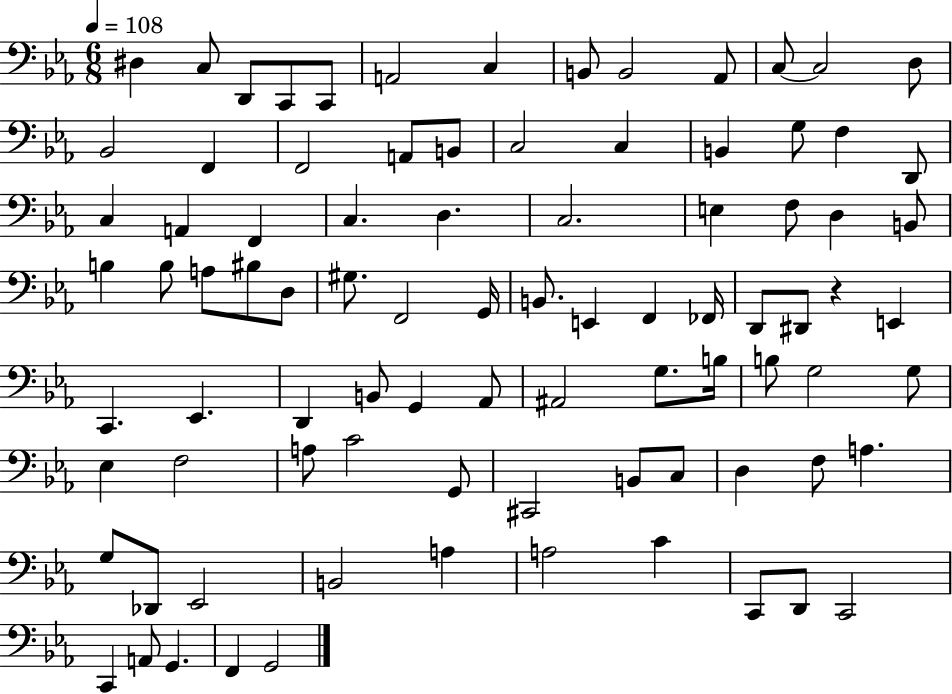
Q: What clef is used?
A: bass